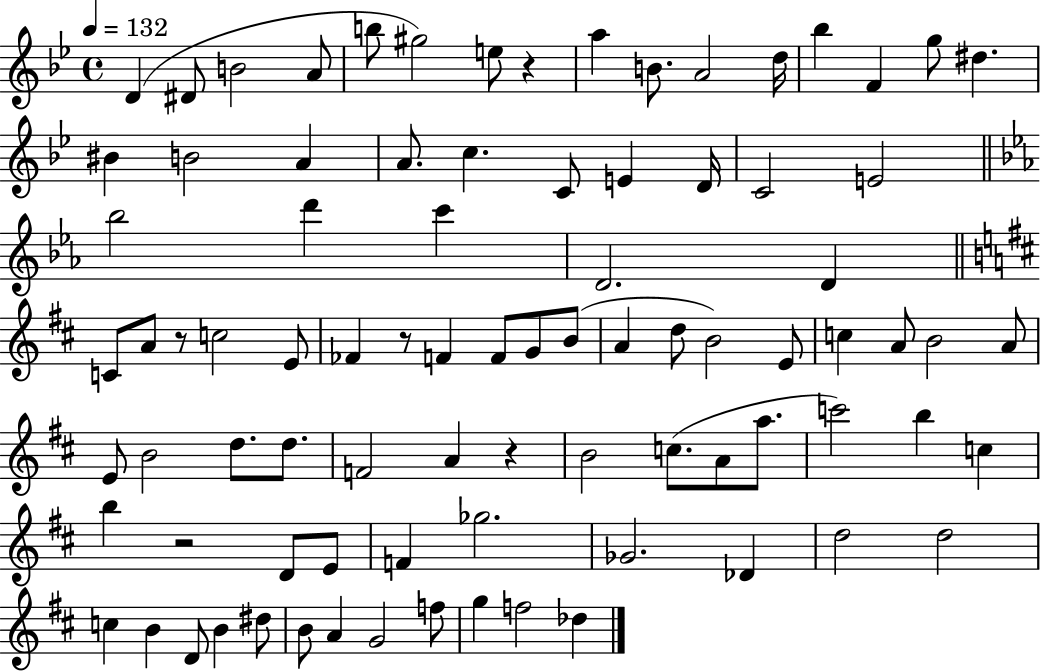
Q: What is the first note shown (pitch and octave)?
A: D4